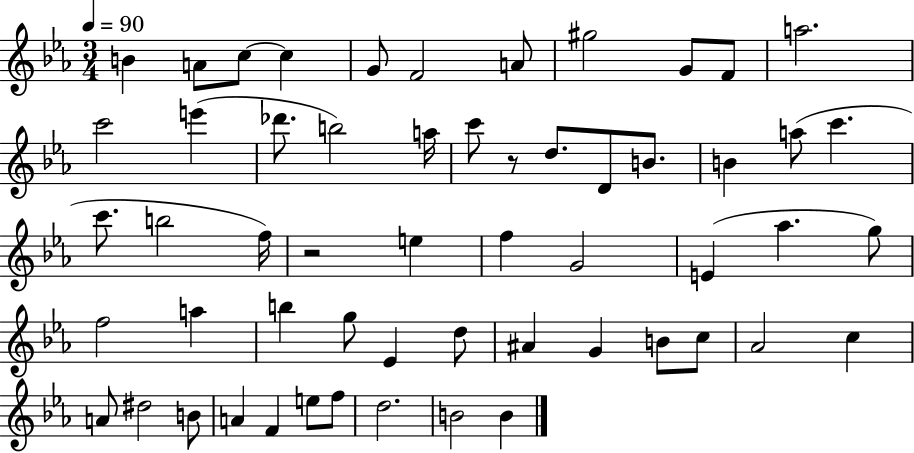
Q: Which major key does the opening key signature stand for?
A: Eb major